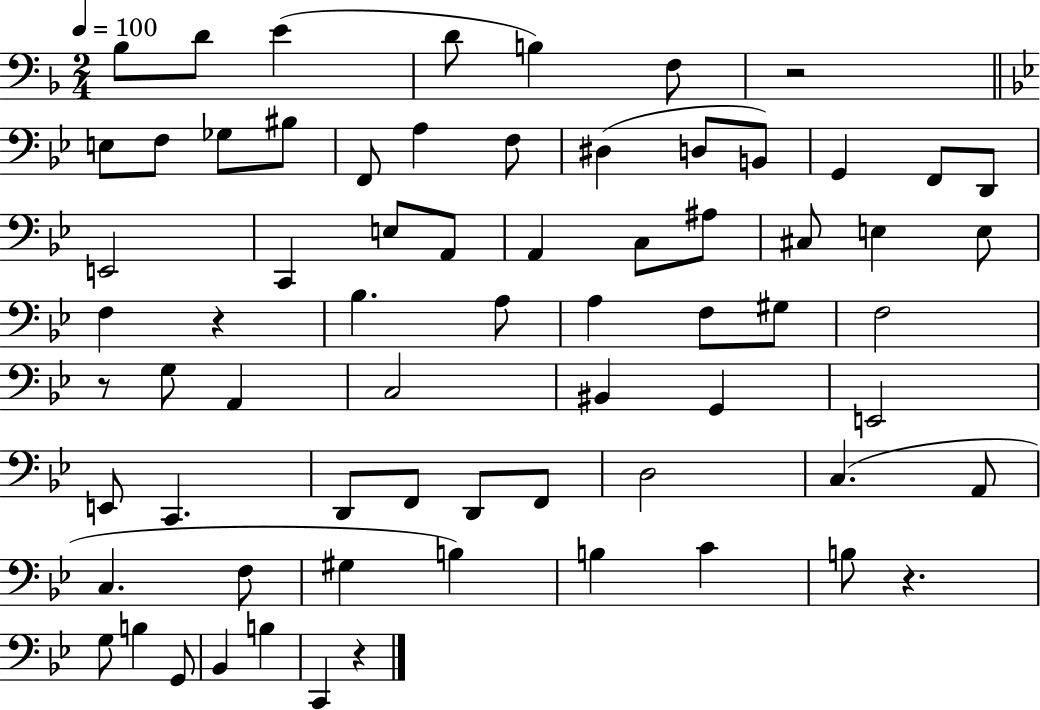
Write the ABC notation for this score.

X:1
T:
M:2/4
L:1/8
Q:1/4=100
K:F clef=bass
B, D (E2 | D =B,2) F, | z4 ||
K:Bb clef=bass
=E, F, _G, ^B, | F,, A,2 F, | (^D,2 =D, =B,,) | G,,2 F,, D,, |
=E,,4 | C,,2 =E, A,, | A,,2 C, ^A, | ^C, =E,2 =E, |
F,2 z2 | B,3 A, | A,2 F, ^G, | F,4 |
z G, A,,2 | C,4 | ^B,,2 G,,2 | =E,,4 |
=E,, C,,3 | D,, F,, D,, F,, | D,4 | (C,3 A,, |
C,3 F, | ^G,2 =B,2) | =B,2 C2 | =B, z3 |
G, =B,2 G,, | B,,2 =B,2 | C,,2 z2 |]